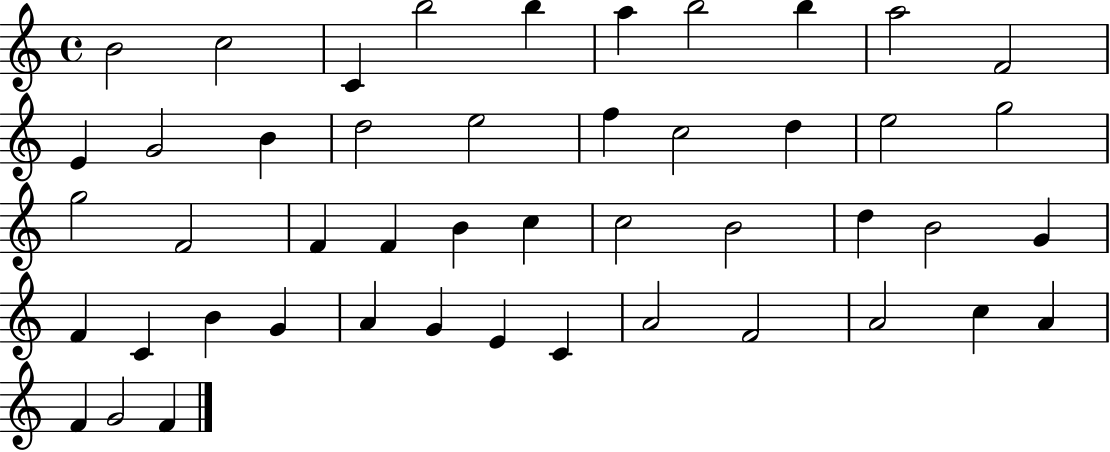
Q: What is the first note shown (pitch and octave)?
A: B4